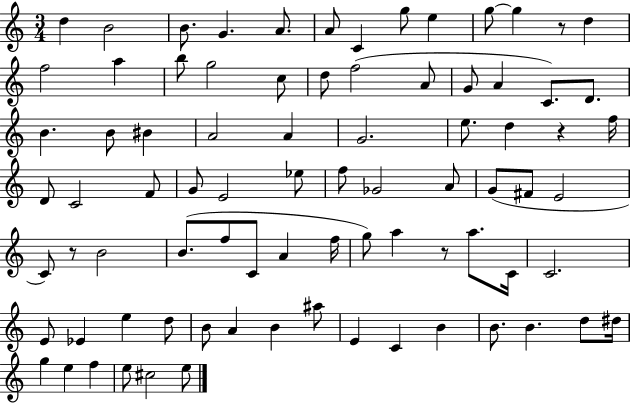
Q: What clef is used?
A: treble